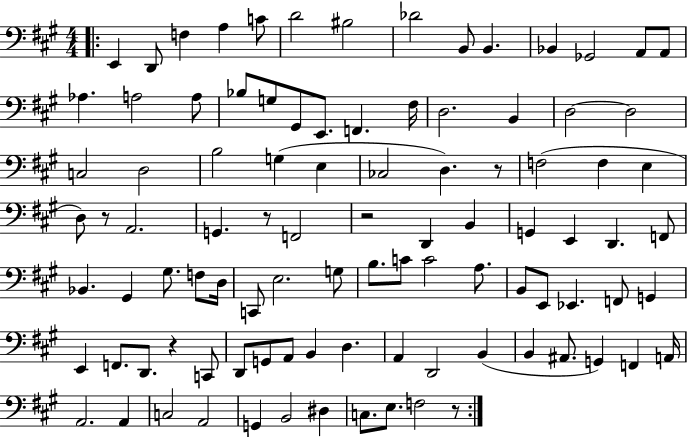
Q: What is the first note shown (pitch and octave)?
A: E2